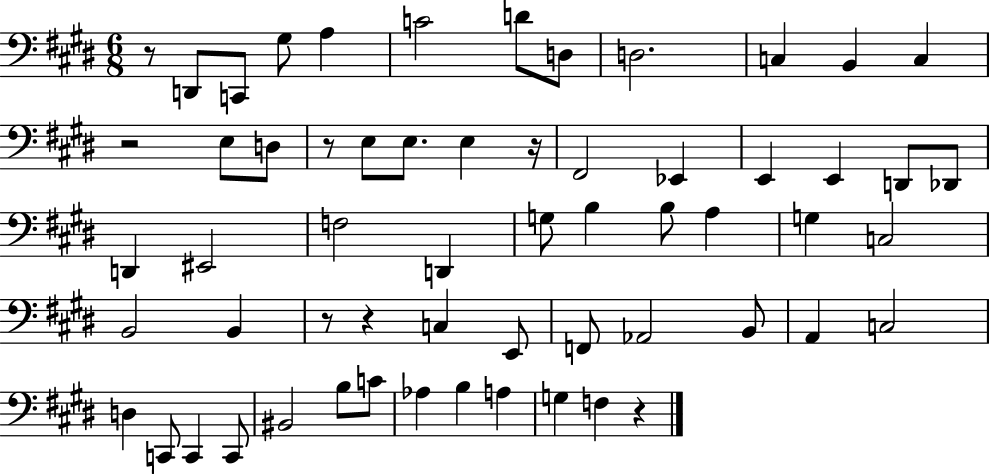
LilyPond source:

{
  \clef bass
  \numericTimeSignature
  \time 6/8
  \key e \major
  r8 d,8 c,8 gis8 a4 | c'2 d'8 d8 | d2. | c4 b,4 c4 | \break r2 e8 d8 | r8 e8 e8. e4 r16 | fis,2 ees,4 | e,4 e,4 d,8 des,8 | \break d,4 eis,2 | f2 d,4 | g8 b4 b8 a4 | g4 c2 | \break b,2 b,4 | r8 r4 c4 e,8 | f,8 aes,2 b,8 | a,4 c2 | \break d4 c,8 c,4 c,8 | bis,2 b8 c'8 | aes4 b4 a4 | g4 f4 r4 | \break \bar "|."
}